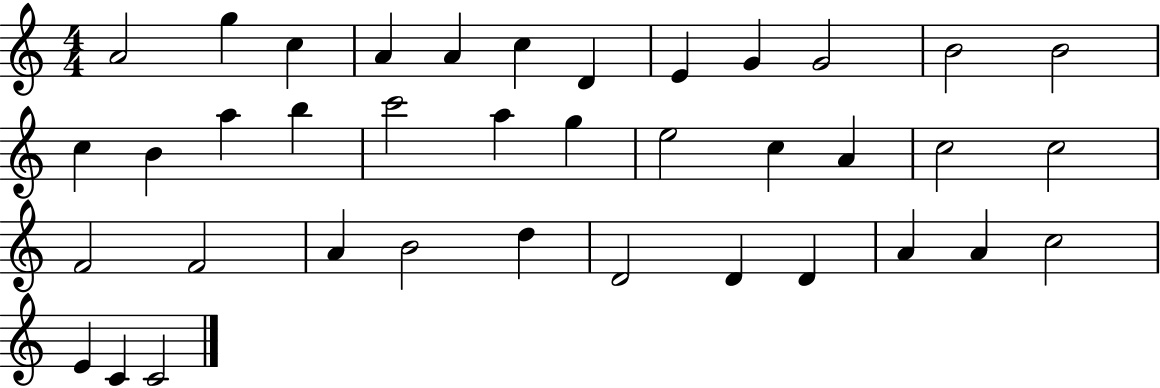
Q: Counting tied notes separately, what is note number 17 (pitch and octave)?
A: C6